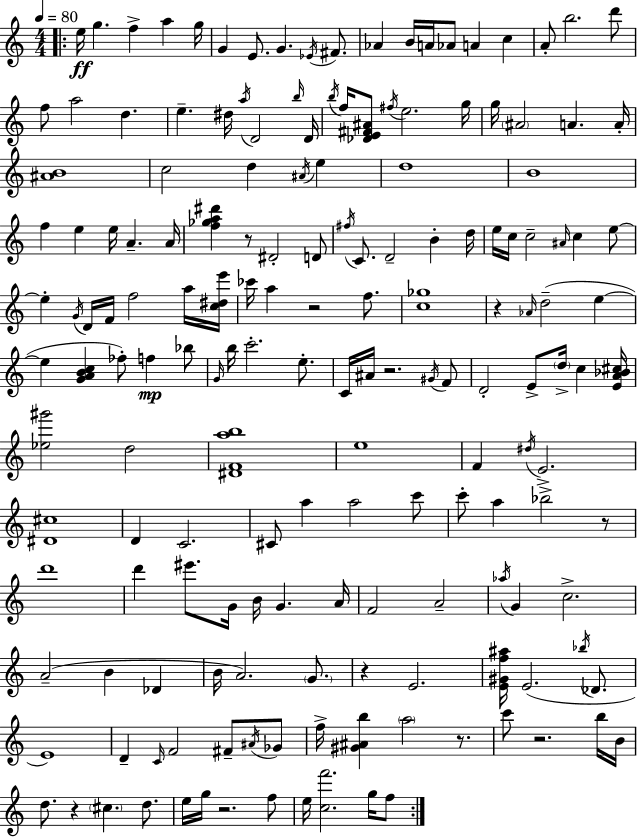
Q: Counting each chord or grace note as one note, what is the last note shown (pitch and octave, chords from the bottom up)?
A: F5